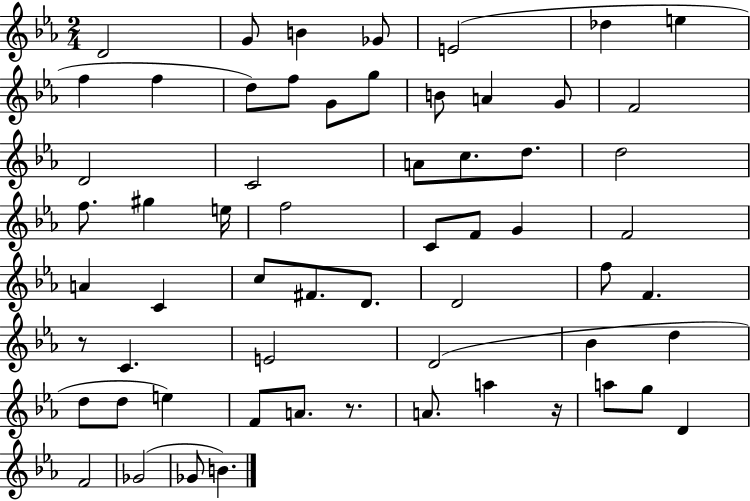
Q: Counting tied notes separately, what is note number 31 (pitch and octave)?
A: F4